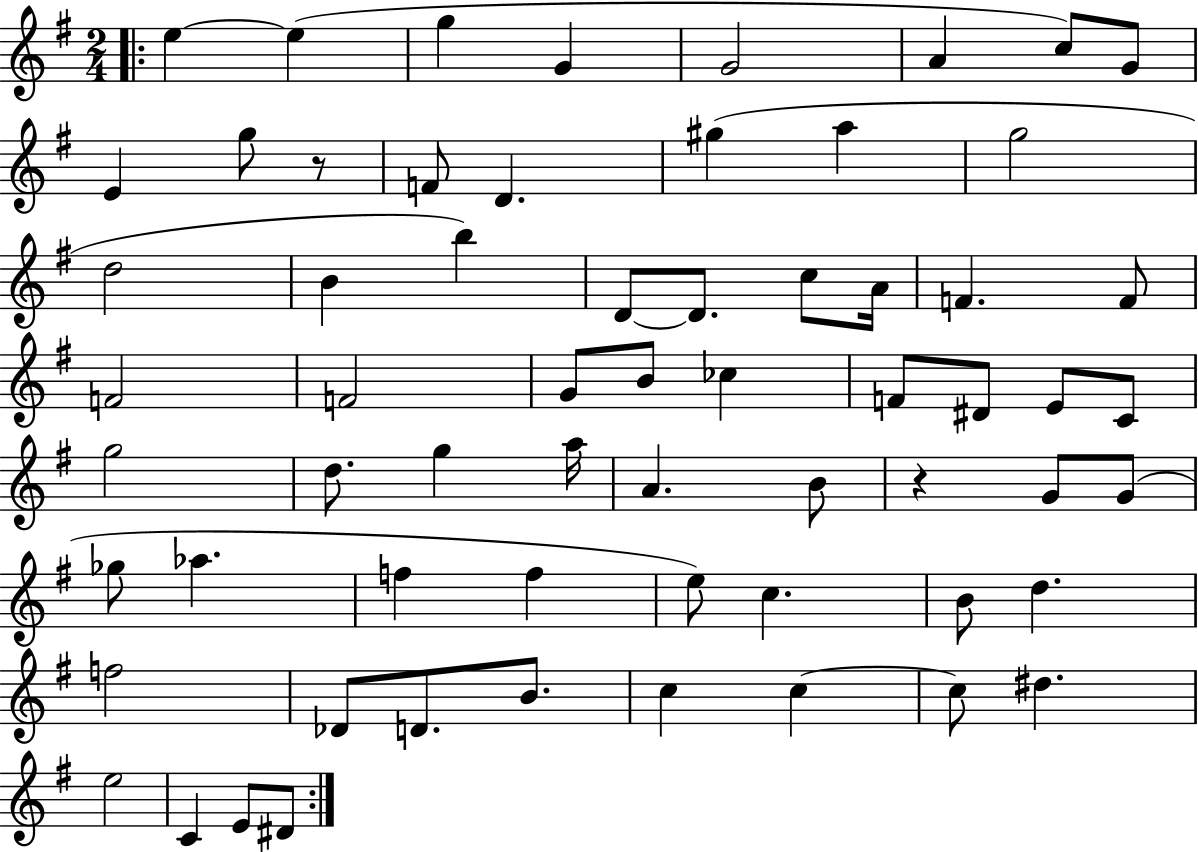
E5/q E5/q G5/q G4/q G4/h A4/q C5/e G4/e E4/q G5/e R/e F4/e D4/q. G#5/q A5/q G5/h D5/h B4/q B5/q D4/e D4/e. C5/e A4/s F4/q. F4/e F4/h F4/h G4/e B4/e Cb5/q F4/e D#4/e E4/e C4/e G5/h D5/e. G5/q A5/s A4/q. B4/e R/q G4/e G4/e Gb5/e Ab5/q. F5/q F5/q E5/e C5/q. B4/e D5/q. F5/h Db4/e D4/e. B4/e. C5/q C5/q C5/e D#5/q. E5/h C4/q E4/e D#4/e